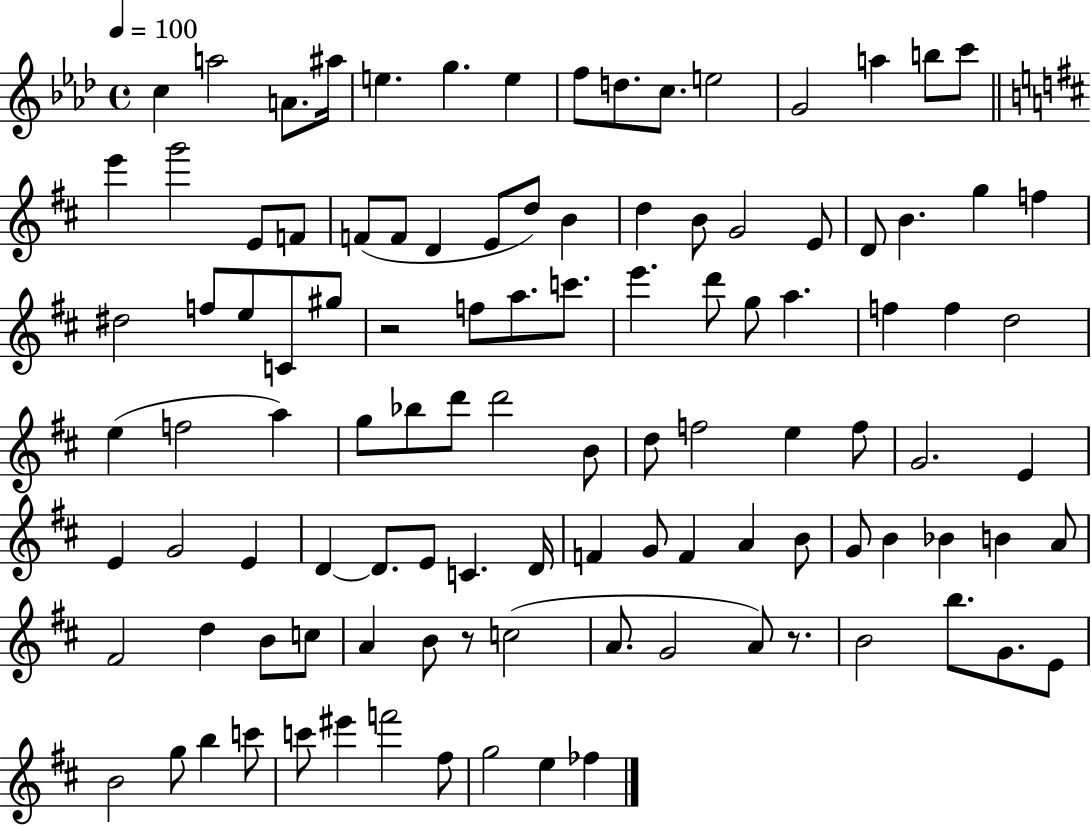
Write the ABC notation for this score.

X:1
T:
M:C
L:1/8
Q:1/4=100
K:Ab
c2 =a4 =A3/2 ^a/2 | =e3 g3 =e2 | f =d3/2 c3/2 =e4 | G4 =a2 =b c' ||
K:D
e'2 g'4 E =F | (=F =F D2 E d) B2 | d2 B G4 E | D B3 g2 =f2 |
^d4 =f e =C ^g | z4 =f a3/2 =c'3/2 | e'3 d' g a3 | =f2 =f2 d4 |
(e2 =f4 a2) | g _b d' d'4 =B | d =f4 e2 =f | G6 E2 |
E2 G4 E2 | D2- D3/2 E =C3 D/2 | =F2 G =F2 A2 B | G B2 _B2 =B2 A |
F4 d2 B =c | A2 B z (=c4 | A3/2 G4 A) z3/2 | B4 b3/2 G3/2 E |
B4 g b2 =c' | =c' ^e'2 =f'4 ^f | g4 e2 _f2 |]